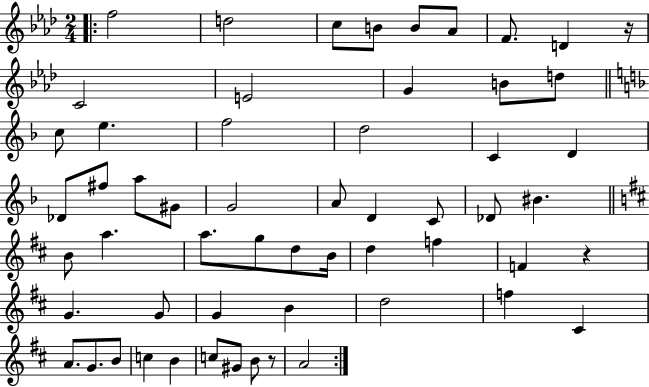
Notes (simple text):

F5/h D5/h C5/e B4/e B4/e Ab4/e F4/e. D4/q R/s C4/h E4/h G4/q B4/e D5/e C5/e E5/q. F5/h D5/h C4/q D4/q Db4/e F#5/e A5/e G#4/e G4/h A4/e D4/q C4/e Db4/e B#4/q. B4/e A5/q. A5/e. G5/e D5/e B4/s D5/q F5/q F4/q R/q G4/q. G4/e G4/q B4/q D5/h F5/q C#4/q A4/e. G4/e. B4/e C5/q B4/q C5/e G#4/e B4/e R/e A4/h